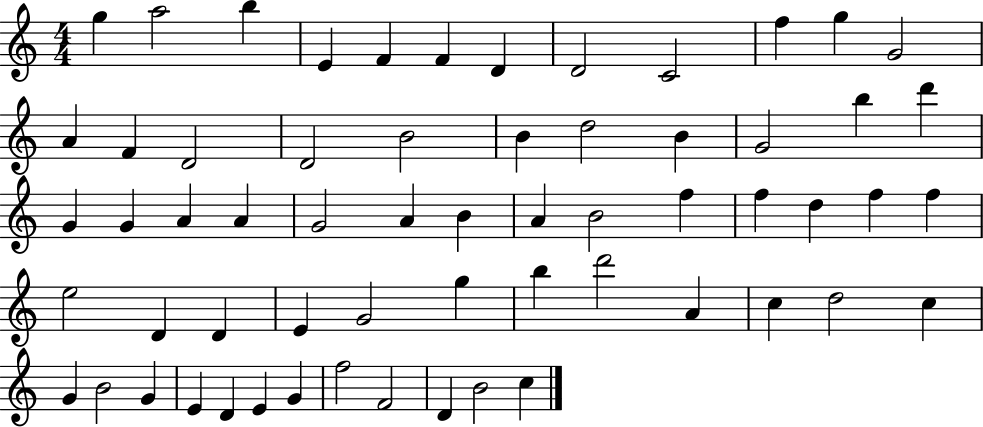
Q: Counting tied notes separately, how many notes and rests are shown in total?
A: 61